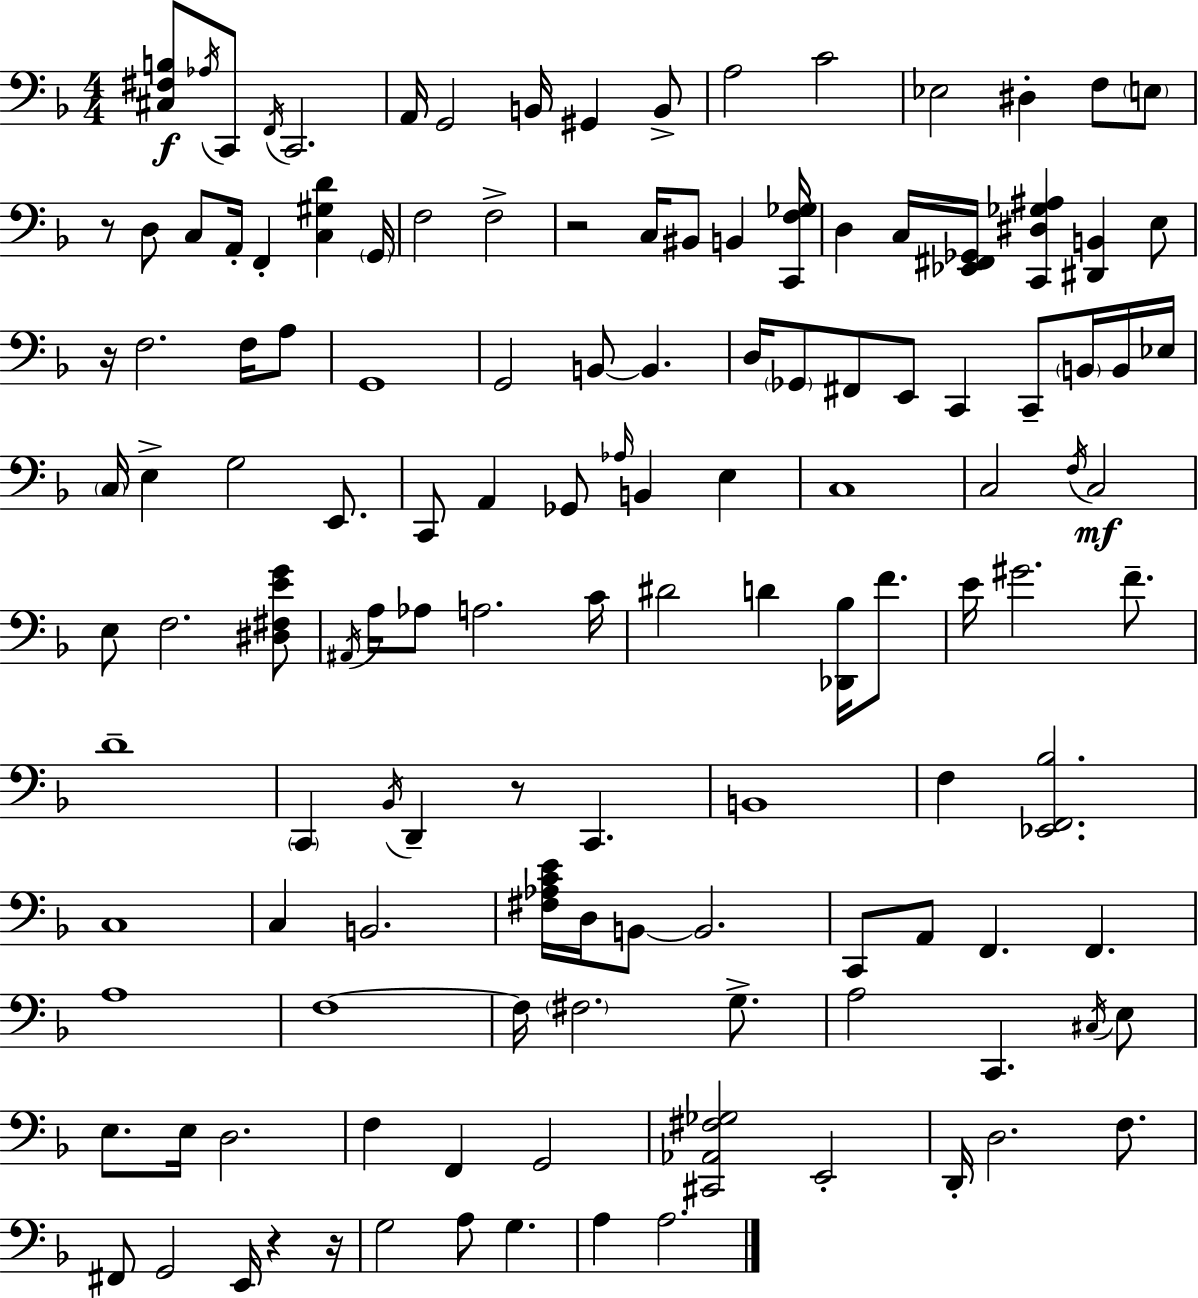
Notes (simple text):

[C#3,F#3,B3]/e {Ab3/s} C2/e {F2/s} C2/h. A2/s G2/h B2/s G#2/q B2/e A3/h C4/h Eb3/h D#3/q F3/e E3/e R/e D3/e C3/e A2/s F2/q [C3,G#3,D4]/q G2/s F3/h F3/h R/h C3/s B#2/e B2/q [C2,F3,Gb3]/s D3/q C3/s [Eb2,F#2,Gb2]/s [C2,D#3,Gb3,A#3]/q [D#2,B2]/q E3/e R/s F3/h. F3/s A3/e G2/w G2/h B2/e B2/q. D3/s Gb2/e F#2/e E2/e C2/q C2/e B2/s B2/s Eb3/s C3/s E3/q G3/h E2/e. C2/e A2/q Gb2/e {Ab3/s} B2/q E3/q C3/w C3/h {F3/s} C3/h E3/e F3/h. [D#3,F#3,E4,G4]/e {A#2/s} A3/s Ab3/e A3/h. C4/s D#4/h D4/q [Db2,Bb3]/s F4/e. E4/s G#4/h. F4/e. D4/w C2/q {Bb2/s} D2/q R/e C2/q. B2/w F3/q [Eb2,F2,Bb3]/h. C3/w C3/q B2/h. [F#3,Ab3,C4,E4]/s D3/s B2/e B2/h. C2/e A2/e F2/q. F2/q. A3/w F3/w F3/s F#3/h. G3/e. A3/h C2/q. {C#3/s} E3/e E3/e. E3/s D3/h. F3/q F2/q G2/h [C#2,Ab2,F#3,Gb3]/h E2/h D2/s D3/h. F3/e. F#2/e G2/h E2/s R/q R/s G3/h A3/e G3/q. A3/q A3/h.